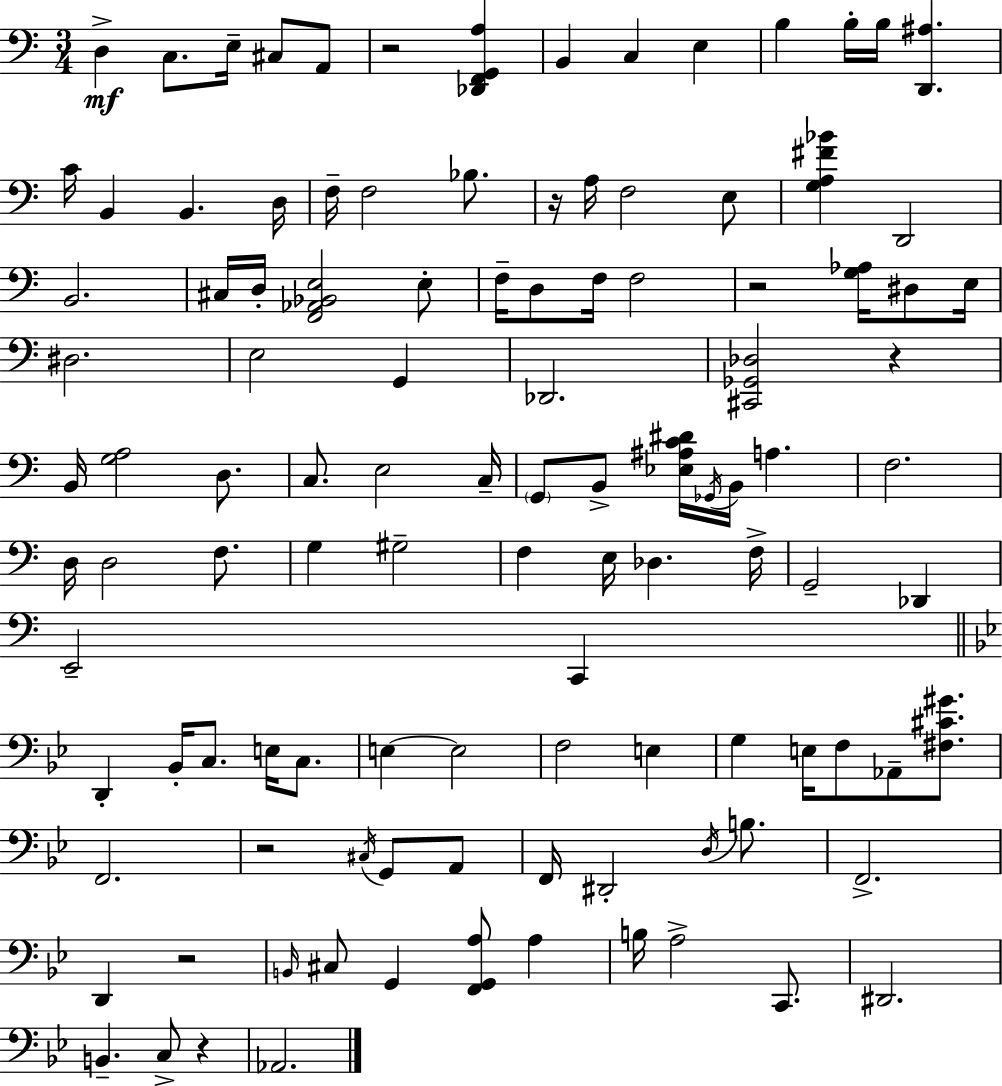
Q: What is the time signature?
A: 3/4